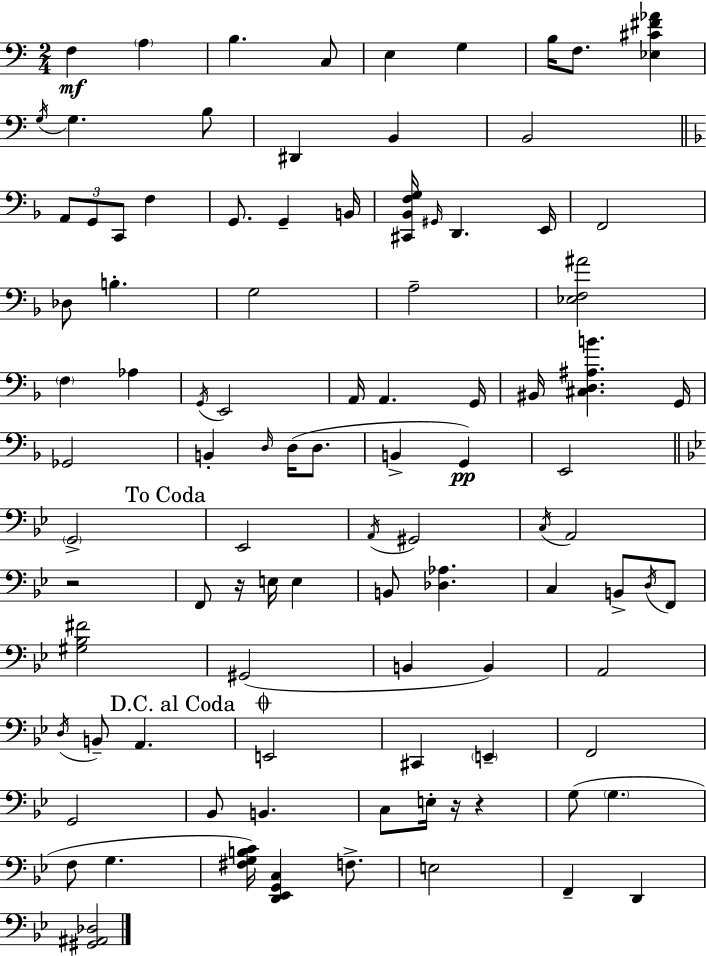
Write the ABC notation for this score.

X:1
T:
M:2/4
L:1/8
K:C clef=bass
!mf!F,2 A,2 | B,3 C, | E,2 G,2 | B,/2 F,3/2 [_E,^C^F_A]2 |
{/G,/2} G,3 B, | ^D,,2 B,,2 | B,,4 ||
K:F clef=bass
(3A,, G,, C,, F,2 | G,,3/2 !tenuto!G,,2 =B,,/2 | [^C,,B,,F,G,]/2 {^G,,/2} D,,3 E,,/2 | F,,4 |
_D, .=B,3 | G,4 | !tenuto!A,4 | [_E,F,^A]4 |
F,2 _A,2 | {/G,,/2} E,,4 | A,,/2 A,,3 G,,/2 | ^B,,/2 [^C,D,^A,=B]3 G,,/2 |
_G,,4 | .=B,,2 {D,/2} (D,/2 D,3/2 | !accent!=B,,2 !pp!G,,2) | E,,4 ||
K:Gm clef=bass
!accent!G,,4 "^To Coda"| E,,4 | {/A,,/2} ^G,,4 | {/C,/2} A,,4 |
z4 | F,, z/2 =E,/2 =E,2 | =B,, [_D,_A,]3 | C,2 !accent!=B,, {/D,/2} F,, |
[^G,B,^F]4 | (^G,,4 | =B,,2 =B,,2) | A,,4 |
{/D,/2} !tenuto!=B,, A,,3 "^D.C. al Coda"| !coda!=E,,4 | ^C,,2 !tenuto!=E,,2 | F,,4 |
G,,4 | B,, =B,,3 | C, .=E,/2 z/2 z2 | (G, G,3 |
F, G,3 | [^F,G,=B,C]/2) [D,,E,,G,,C,]2 !accent!=F,3/2 | =E,4 | !tenuto!F,,2 D,,2 |
[^G,,^A,,_D,]4 |]